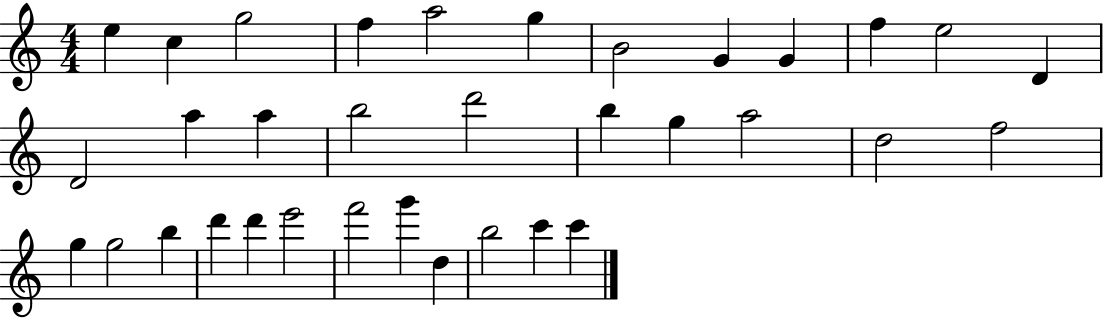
{
  \clef treble
  \numericTimeSignature
  \time 4/4
  \key c \major
  e''4 c''4 g''2 | f''4 a''2 g''4 | b'2 g'4 g'4 | f''4 e''2 d'4 | \break d'2 a''4 a''4 | b''2 d'''2 | b''4 g''4 a''2 | d''2 f''2 | \break g''4 g''2 b''4 | d'''4 d'''4 e'''2 | f'''2 g'''4 d''4 | b''2 c'''4 c'''4 | \break \bar "|."
}